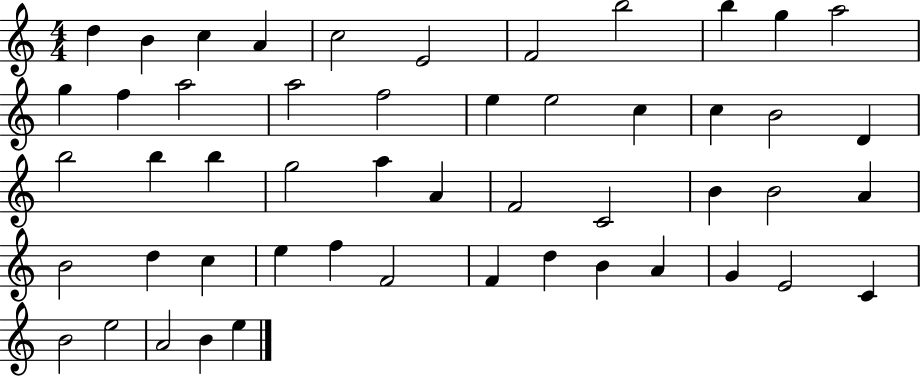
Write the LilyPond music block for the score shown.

{
  \clef treble
  \numericTimeSignature
  \time 4/4
  \key c \major
  d''4 b'4 c''4 a'4 | c''2 e'2 | f'2 b''2 | b''4 g''4 a''2 | \break g''4 f''4 a''2 | a''2 f''2 | e''4 e''2 c''4 | c''4 b'2 d'4 | \break b''2 b''4 b''4 | g''2 a''4 a'4 | f'2 c'2 | b'4 b'2 a'4 | \break b'2 d''4 c''4 | e''4 f''4 f'2 | f'4 d''4 b'4 a'4 | g'4 e'2 c'4 | \break b'2 e''2 | a'2 b'4 e''4 | \bar "|."
}